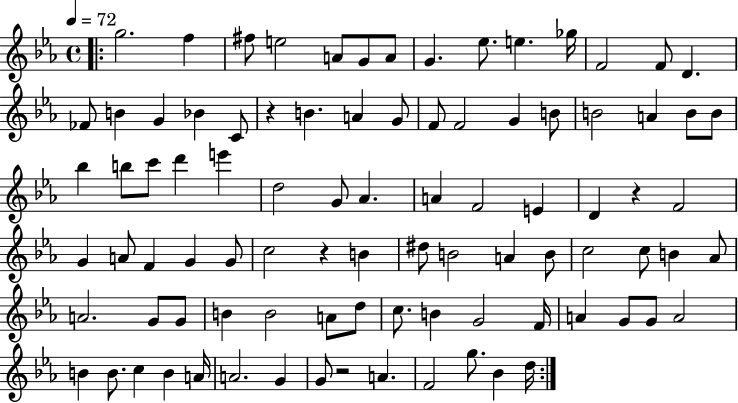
G5/h. F5/q F#5/e E5/h A4/e G4/e A4/e G4/q. Eb5/e. E5/q. Gb5/s F4/h F4/e D4/q. Fb4/e B4/q G4/q Bb4/q C4/e R/q B4/q. A4/q G4/e F4/e F4/h G4/q B4/e B4/h A4/q B4/e B4/e Bb5/q B5/e C6/e D6/q E6/q D5/h G4/e Ab4/q. A4/q F4/h E4/q D4/q R/q F4/h G4/q A4/e F4/q G4/q G4/e C5/h R/q B4/q D#5/e B4/h A4/q B4/e C5/h C5/e B4/q Ab4/e A4/h. G4/e G4/e B4/q B4/h A4/e D5/e C5/e. B4/q G4/h F4/s A4/q G4/e G4/e A4/h B4/q B4/e. C5/q B4/q A4/s A4/h. G4/q G4/e R/h A4/q. F4/h G5/e. Bb4/q D5/s